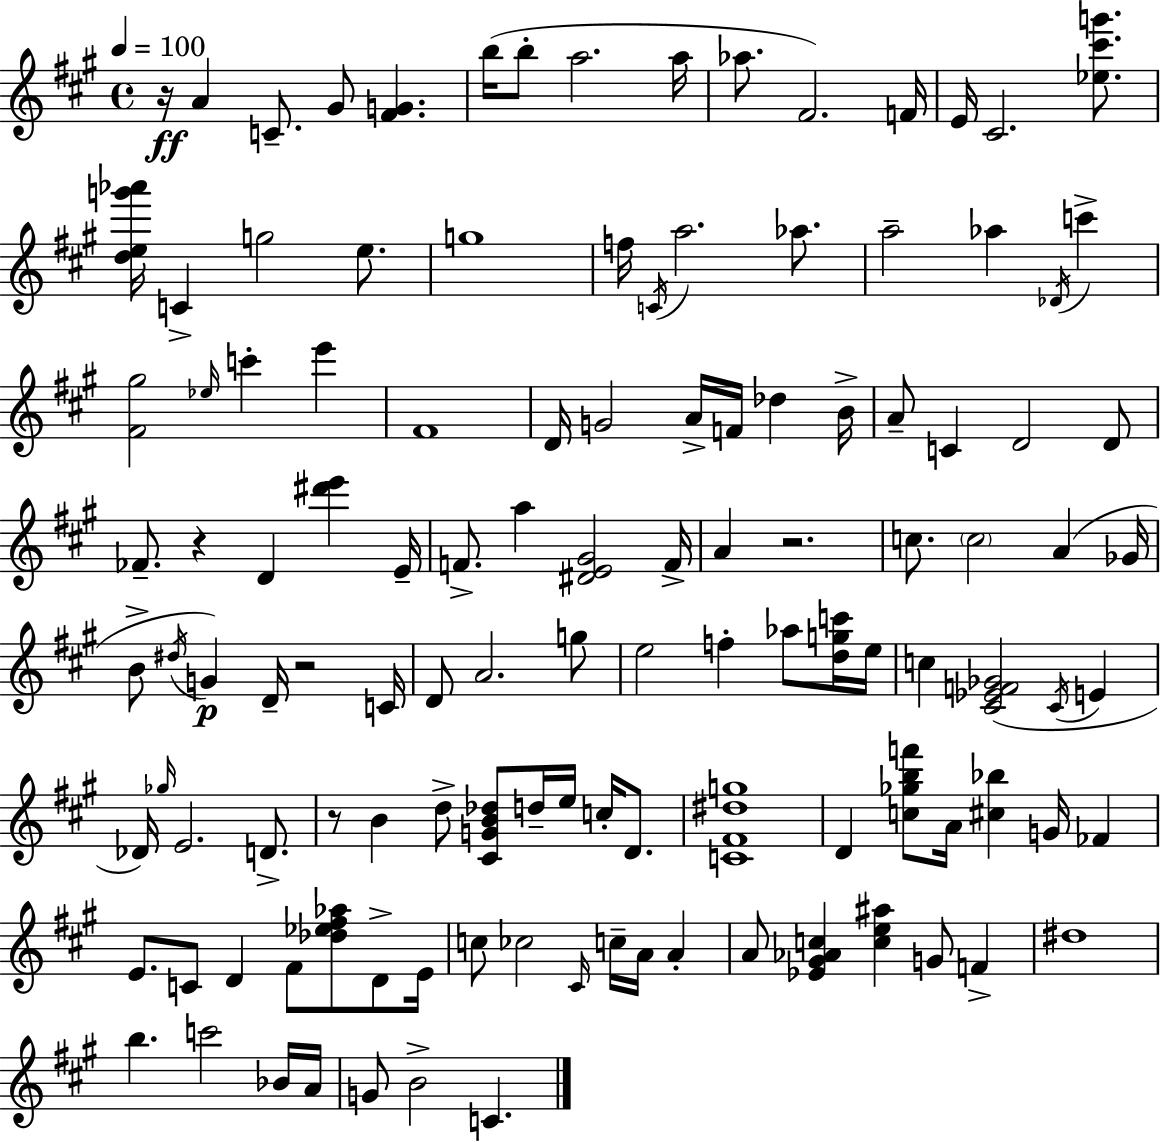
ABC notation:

X:1
T:
M:C
L:1/8
Q:1/4=100
K:A
!ff!z/2 A2 !tenuto!=C3/2 G [F=G]3 | (b/2 .b a6 a/2 | _a3/2 F6) =F/2 | E/2 C6 [_ec'=g']3/2 |
[de=g'_a']/2 !accent!=C2 =g4 e3/2 | =g8 | =f/2 {/=C/2} a6 _a3/2 | !tenuto!a4 _a2 {/_D/2} !accent!=c'2 |
[Fg]4 {_e/2} .=c'2 =e'2 | F8 | D/2 =G4 !accent!A/2 =F/2 _d2 !accent!B/2 | !tenuto!A =C2 D4 D |
!tenuto!_F3/2 z2 D2 [^d'e']2 !tenuto!E/2 | !accent!=F3/2 a2 [^DEG]4 !accent!=F/2 | A2 z6 | =c3/2 =c4 (A2 _G/2 |
!accent!B {/^d/2} !p!=G2) !tenuto!=D/2 z4 =C/2 | D A6 =g | e4 .=f2 _a [d=g=c']/2 e/2 | =c2 ([^C_E=F_G]4 {/^C/2} =E2 |
_D/2) {_g/2} E6 !accent!=D3/2 | z B2 !accent!d [C=GB_d] !tenuto!=d/2 e/2 .=c/2 =D3/2 | [=CF^d=g]8 | D2 [=c_gb=f'] A/2 [^c_b]2 =G/2 _F2 |
E3/2 =C D2 F [_d_ef_a] !accent!=D =E/2 | =c _c4 {^C/2} !tenuto!=c/2 A/2 .A2 | A [_EG_A=c]2 [=c=e^a]2 =G !accent!=F2 | ^d8 |
b3 =c'4 _B/2 A/2 | =G !accent!B4 =C3 |]